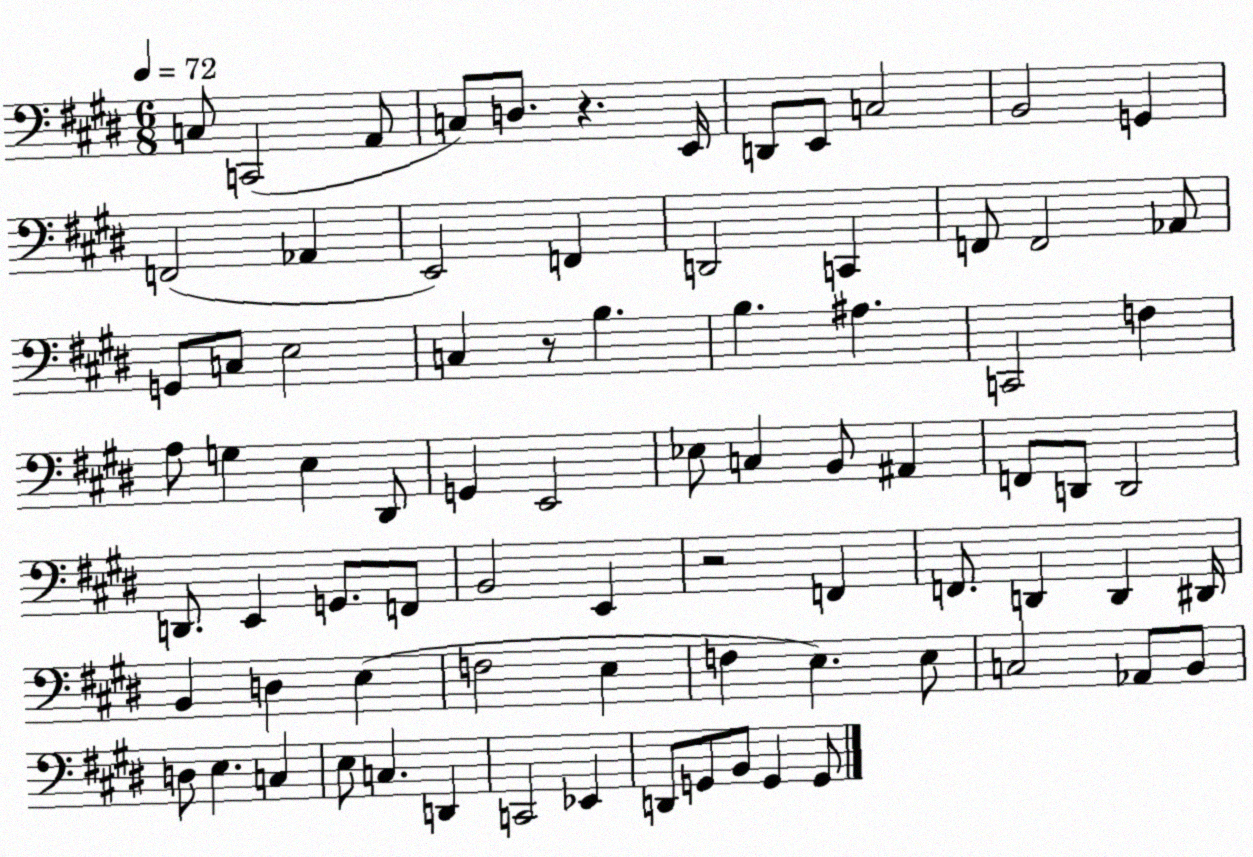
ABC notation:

X:1
T:
M:6/8
L:1/8
Q:1/4=72
K:E clef=bass
=C, (=C,,4 A,, | =C,) =D,3/2 z3 E,,/2 | =D,, E,, =C,4 | B,,4 =G,,2 |
(=F,,4 _A,,2 | E,,4) =F,,2 | =D,,4 =C,,2 | =F,, =F,,4 _A,, |
=G,, =C, E,4 | =C,2 z B,3 | B,3 ^A,3 | =C,,4 =F,2 |
A, =G,2 E,2 D,, | =G,,2 E,,4 | _E, =C,2 B,, ^A,,2 | =F,, =D,, =D,,4 |
=D,,3/2 E,,2 =G,,3/2 =F,, | B,,4 E,,2 | z4 =F,,2 | =F,,3/2 =D,,2 =D,,2 ^D,,/2 |
B,,2 =D,2 (E,2 | =F,4 E,2 | =F,2 E,3) E, | =C,4 _A,, B,, |
=D, E,3 =C,2 | E, =C,3 =D,,2 | =C,,4 _E,,2 | =D,, =G,, B,, =G,,2 =G,, |]